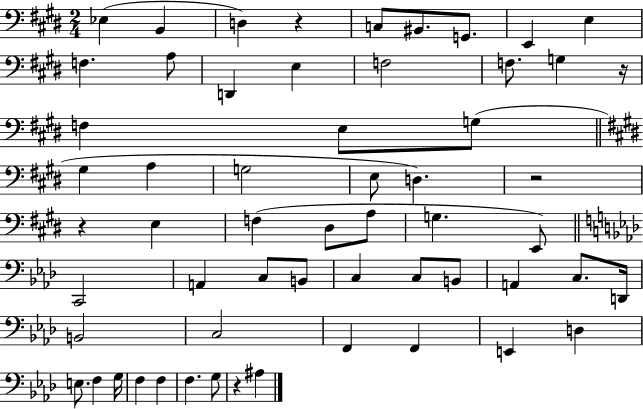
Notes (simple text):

Eb3/q B2/q D3/q R/q C3/e B#2/e. G2/e. E2/q E3/q F3/q. A3/e D2/q E3/q F3/h F3/e. G3/q R/s F3/q E3/e G3/e G#3/q A3/q G3/h E3/e D3/q. R/h R/q E3/q F3/q D#3/e A3/e G3/q. E2/e C2/h A2/q C3/e B2/e C3/q C3/e B2/e A2/q C3/e. D2/s B2/h C3/h F2/q F2/q E2/q D3/q E3/e. F3/q G3/s F3/q F3/q F3/q. G3/e R/q A#3/q